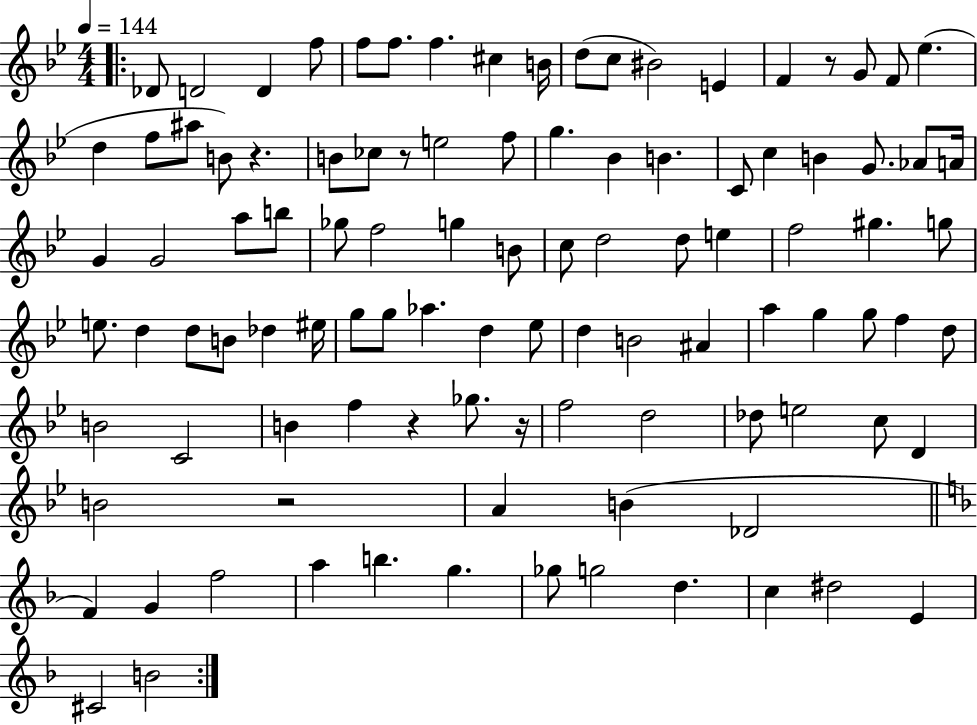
{
  \clef treble
  \numericTimeSignature
  \time 4/4
  \key bes \major
  \tempo 4 = 144
  \repeat volta 2 { \bar ".|:" des'8 d'2 d'4 f''8 | f''8 f''8. f''4. cis''4 b'16 | d''8( c''8 bis'2) e'4 | f'4 r8 g'8 f'8 ees''4.( | \break d''4 f''8 ais''8 b'8) r4. | b'8 ces''8 r8 e''2 f''8 | g''4. bes'4 b'4. | c'8 c''4 b'4 g'8. aes'8 a'16 | \break g'4 g'2 a''8 b''8 | ges''8 f''2 g''4 b'8 | c''8 d''2 d''8 e''4 | f''2 gis''4. g''8 | \break e''8. d''4 d''8 b'8 des''4 eis''16 | g''8 g''8 aes''4. d''4 ees''8 | d''4 b'2 ais'4 | a''4 g''4 g''8 f''4 d''8 | \break b'2 c'2 | b'4 f''4 r4 ges''8. r16 | f''2 d''2 | des''8 e''2 c''8 d'4 | \break b'2 r2 | a'4 b'4( des'2 | \bar "||" \break \key d \minor f'4) g'4 f''2 | a''4 b''4. g''4. | ges''8 g''2 d''4. | c''4 dis''2 e'4 | \break cis'2 b'2 | }
}